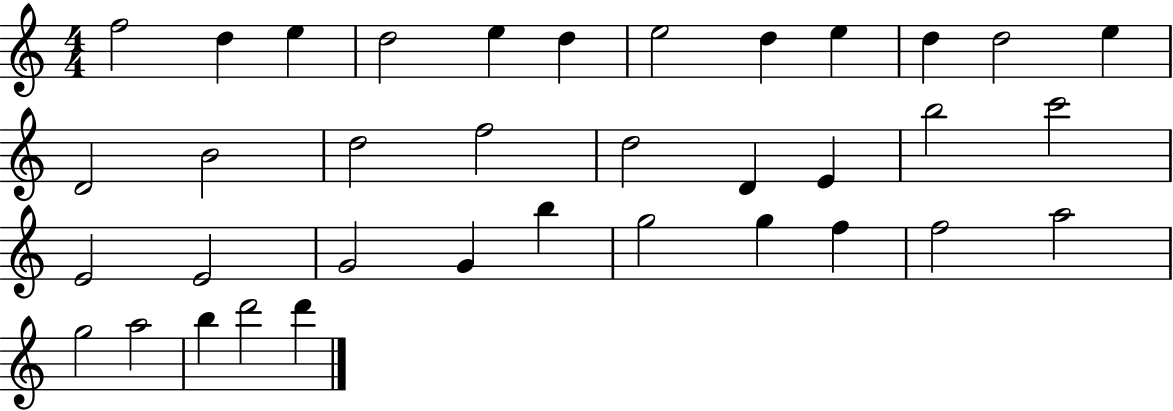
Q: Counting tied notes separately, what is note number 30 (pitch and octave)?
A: F5